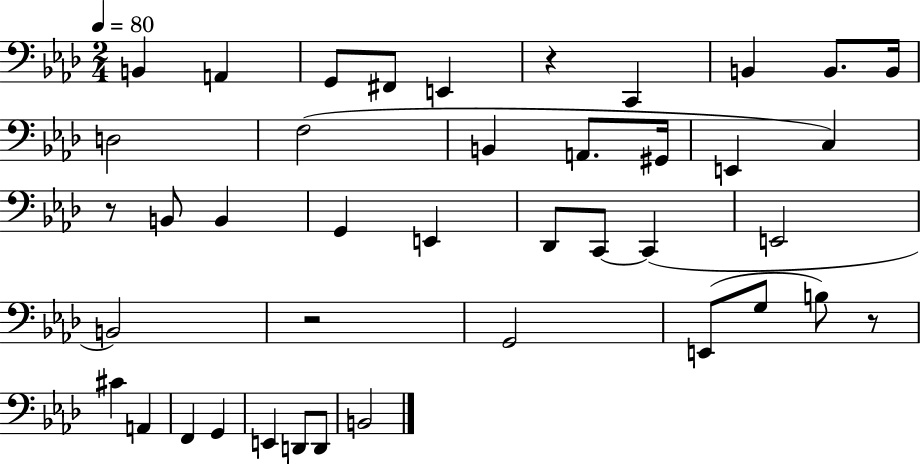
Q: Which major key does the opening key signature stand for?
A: Ab major